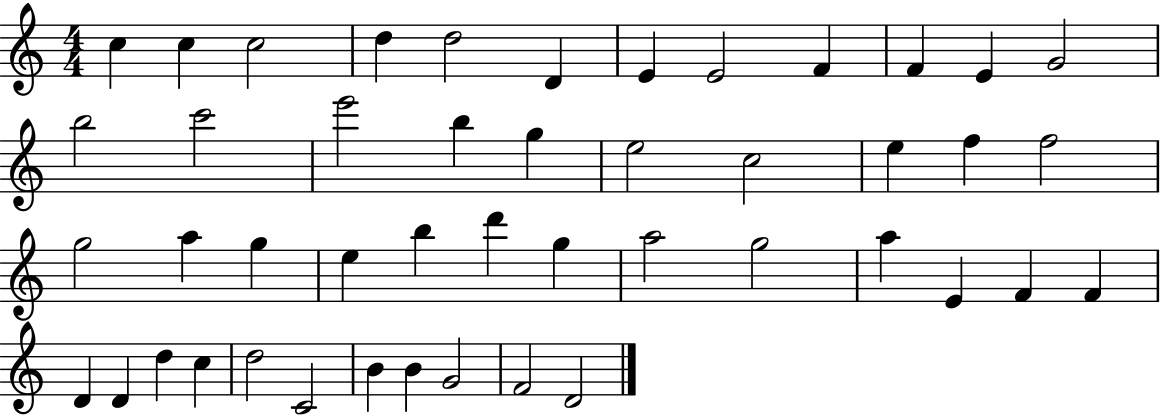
X:1
T:
M:4/4
L:1/8
K:C
c2 c2 c4 | d2 d4 D2 | E2 E4 F2 | F2 E2 G4 |
b4 c'4 | e'4 b2 g2 | e4 c4 | e2 f2 f4 |
g4 a2 g2 | e2 b2 d'2 g2 | a4 g4 | a2 E2 F2 F2 |
D2 D2 d2 c2 | d4 C4 | B2 B2 G4 | F4 D4 |]